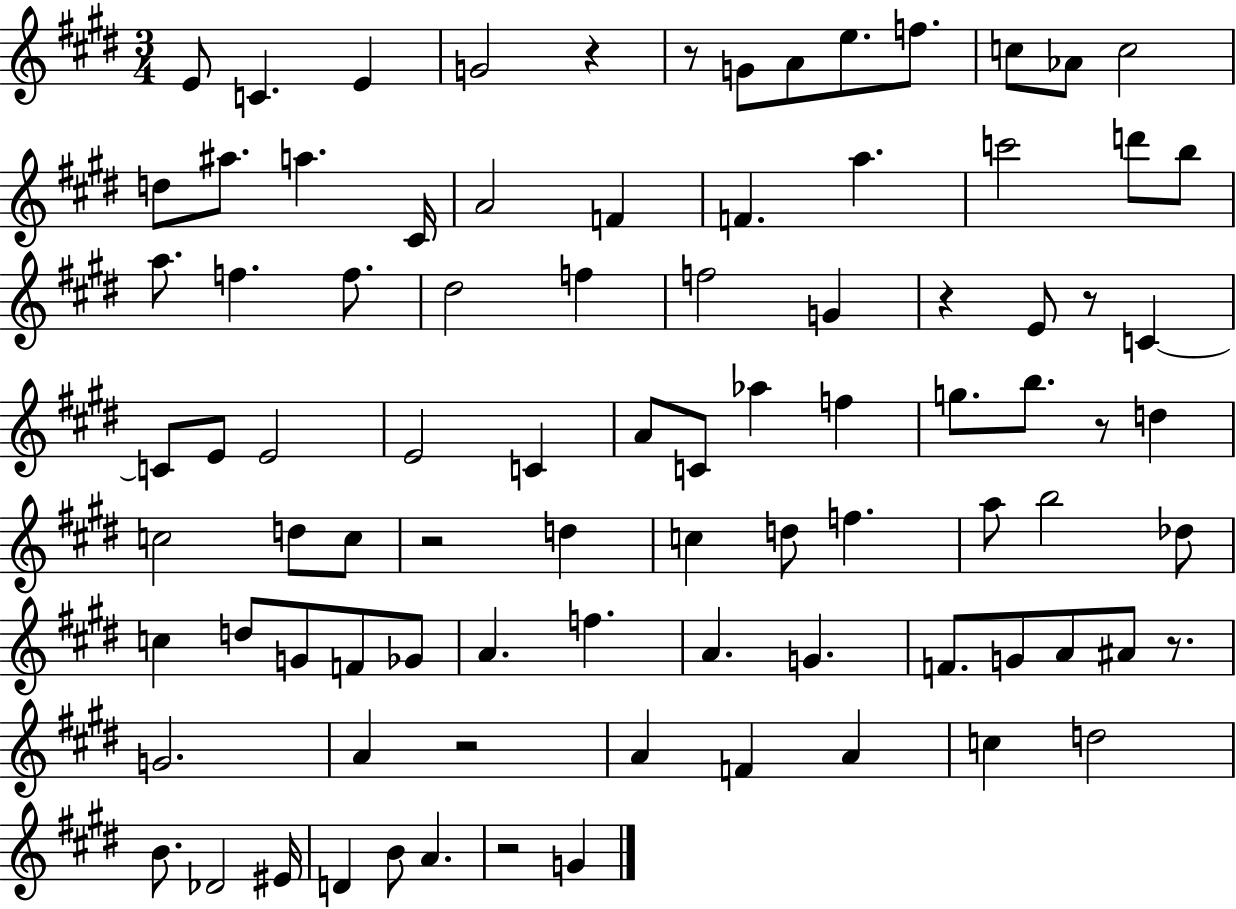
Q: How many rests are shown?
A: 9